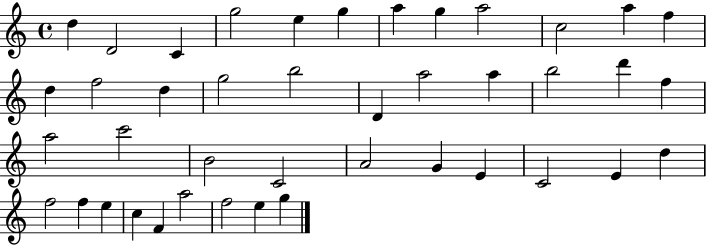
{
  \clef treble
  \time 4/4
  \defaultTimeSignature
  \key c \major
  d''4 d'2 c'4 | g''2 e''4 g''4 | a''4 g''4 a''2 | c''2 a''4 f''4 | \break d''4 f''2 d''4 | g''2 b''2 | d'4 a''2 a''4 | b''2 d'''4 f''4 | \break a''2 c'''2 | b'2 c'2 | a'2 g'4 e'4 | c'2 e'4 d''4 | \break f''2 f''4 e''4 | c''4 f'4 a''2 | f''2 e''4 g''4 | \bar "|."
}